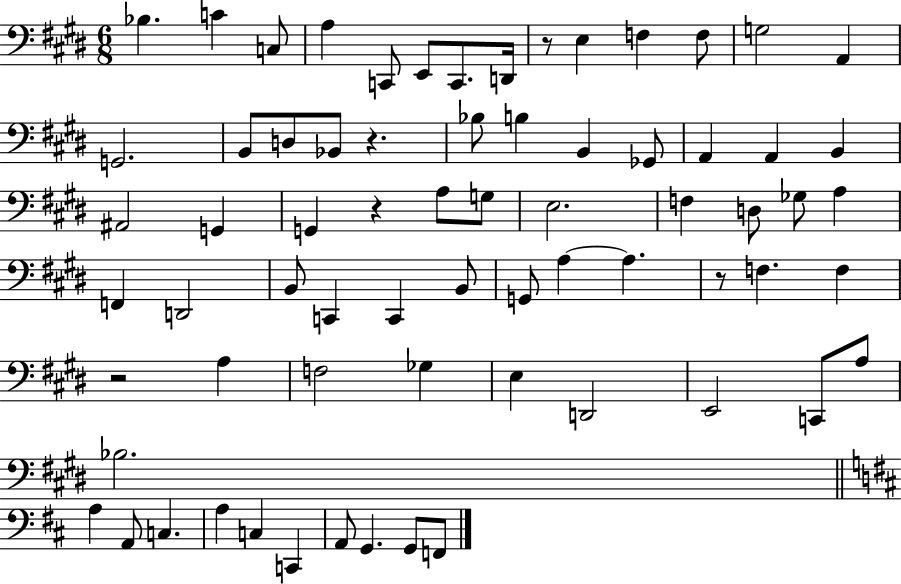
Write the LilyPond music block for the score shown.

{
  \clef bass
  \numericTimeSignature
  \time 6/8
  \key e \major
  bes4. c'4 c8 | a4 c,8 e,8 c,8. d,16 | r8 e4 f4 f8 | g2 a,4 | \break g,2. | b,8 d8 bes,8 r4. | bes8 b4 b,4 ges,8 | a,4 a,4 b,4 | \break ais,2 g,4 | g,4 r4 a8 g8 | e2. | f4 d8 ges8 a4 | \break f,4 d,2 | b,8 c,4 c,4 b,8 | g,8 a4~ a4. | r8 f4. f4 | \break r2 a4 | f2 ges4 | e4 d,2 | e,2 c,8 a8 | \break bes2. | \bar "||" \break \key d \major a4 a,8 c4. | a4 c4 c,4 | a,8 g,4. g,8 f,8 | \bar "|."
}